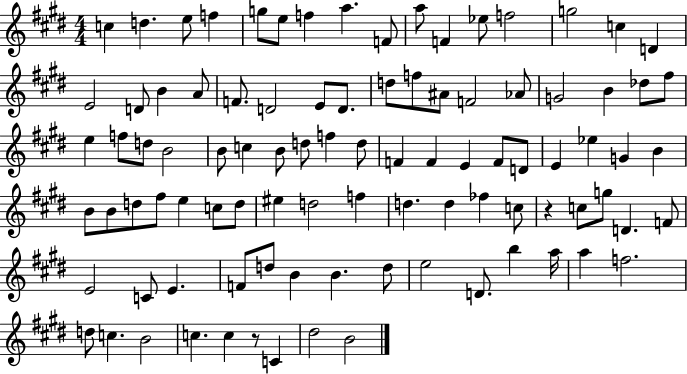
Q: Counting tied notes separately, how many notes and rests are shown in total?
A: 94